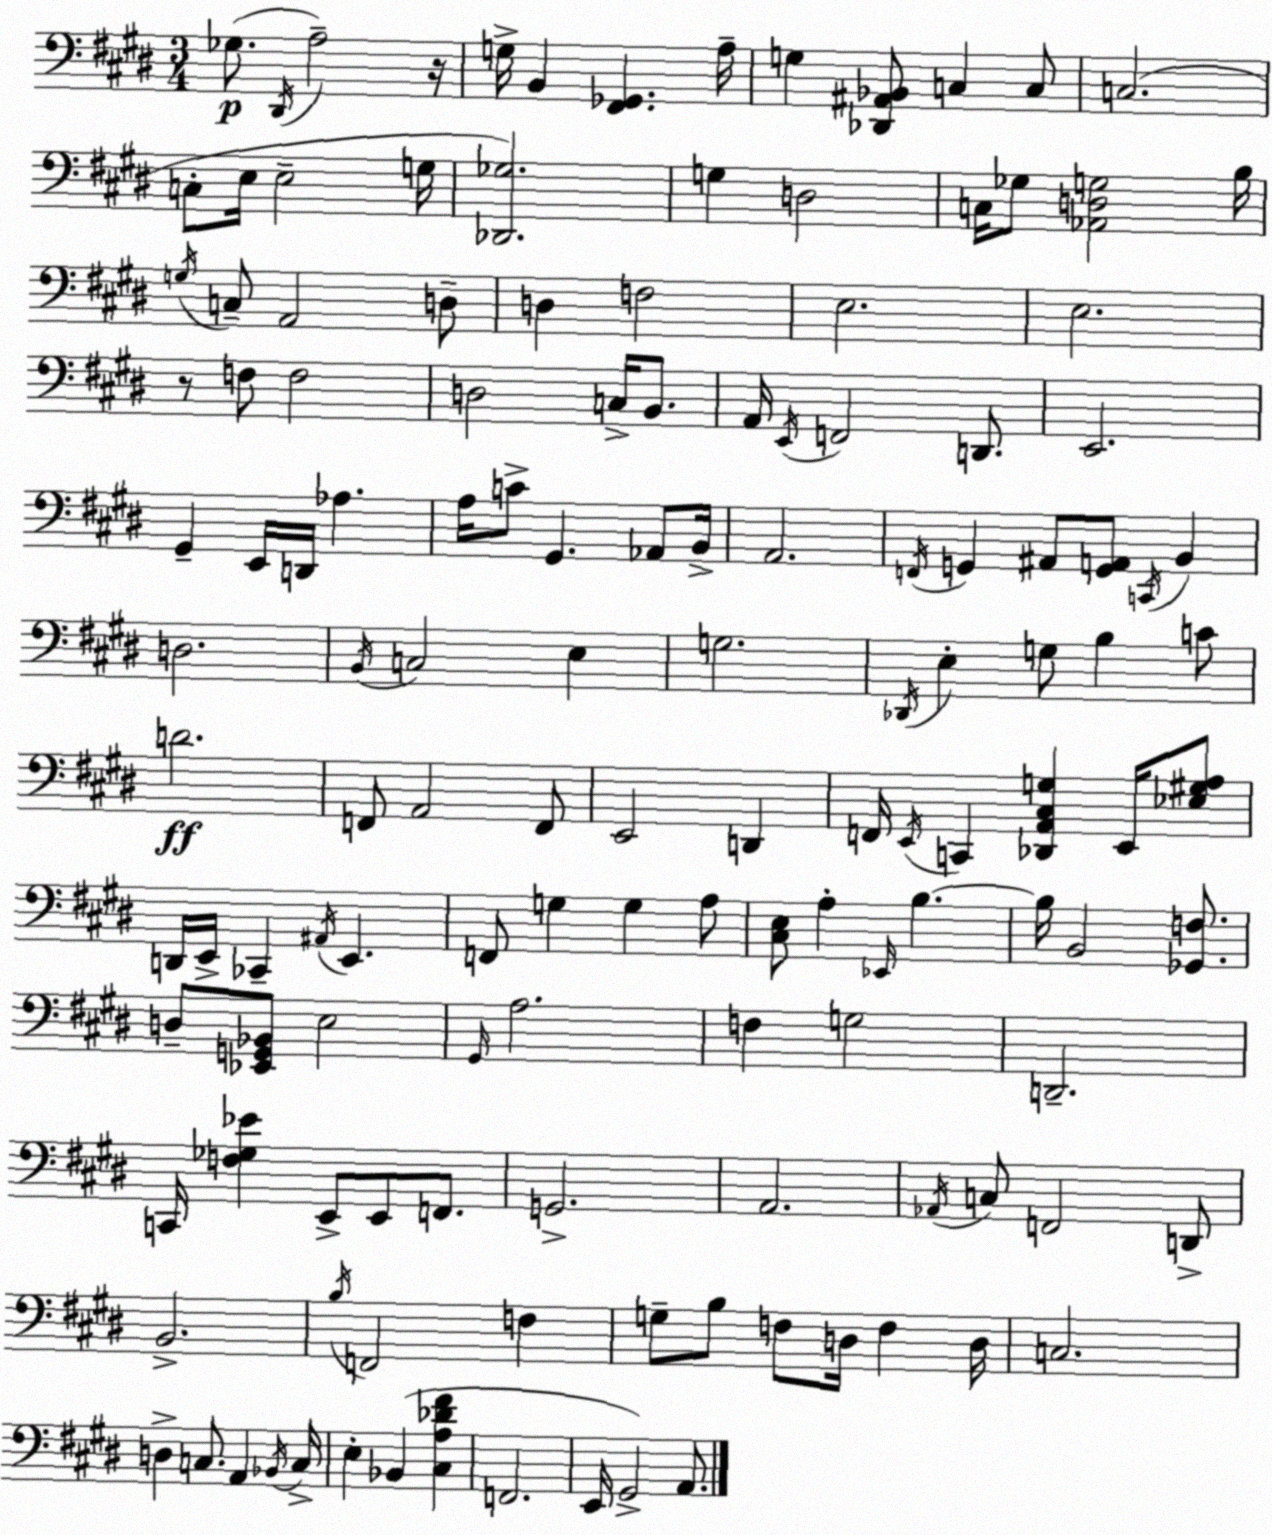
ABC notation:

X:1
T:
M:3/4
L:1/8
K:E clef=bass
(!p!_G,3/2 {/D,,/2} !tenuto!A,4) z/2 | !accent!=G,/2 B,,2 [F,,_G,,]3 !tenuto!A,/2 | =G,2 [_D,,^A,,_B,,] =C,2 =C, | (=C,6 |
.=C, E,/2 !tenuto!E,4 =G,/2 | [_D,,_G,]6) | =G,2 =D,4 | =C,/2 _G, [_A,,=D,=G,]4 B,/2 |
{/=G,/2} !tenuto!=C, A,,4 !tenuto!=D, | =D,2 =F,4 | E,6 | E,6 |
z =F, =F,4 | =D,4 !accent!=C,/2 B,,3/2 | A,,/2 {/E,,/2} =F,,4 =D,,3/2 | E,,6 |
!tenuto!G,,2 E,,/2 =D,,/2 _A,3 | A,/2 !accent!=C G,,3 _A,, !accent!B,,/2 | A,,6 | {/=F,,/2} =G,,2 ^A,, [=G,,=A,,] {/=C,,/2} B,,2 |
=D,6 | {/B,,/2} =C,4 E,2 | =G,6 | {/_D,,/2} .E,2 =G, B,2 =C |
!ff!=D6 | =F,, A,,4 =F,, | E,,4 =D,,2 | =F,,/2 {/E,,/2} =C,,2 [_D,,A,,^C,=G,]2 E,,/2 [_E,^G,A,] |
=D,,/2 !accent!E,,/2 !tenuto!_C,,2 {/^A,,/2} E,,3 | =F,, =G,2 =G,2 A, | [C,E,] .A,2 {_E,,/2} B,3- | B,/2 B,,4 [_G,,=F,]3/2 |
!tenuto!=D, [_E,,=G,,_B,,] =E,4 | {G,,/2} A,6 | =F,2 =G,4 | !tenuto!=D,,6 |
=C,,/2 [=F,_G,_E]2 !accent!=E,, =E,, =F,,3/2 | !accent!=G,,6 | A,,6 | {/_A,,/2} =C, =F,,4 !accent!=D,, |
!accent!B,,6 | {/B,/2} =F,,4 =F,2 | !tenuto!=G, B, =F, =D,/2 =F,2 =D,/2 | =C,6 |
!accent!=D,2 =C,3/2 A,,2 {/_B,,/2} !accent!=C,/2 | .E,2 (_B,,2 [C,A,_DF]2 | =F,,6 | E,,/2 !accent!G,,4) A,,3/2 |]